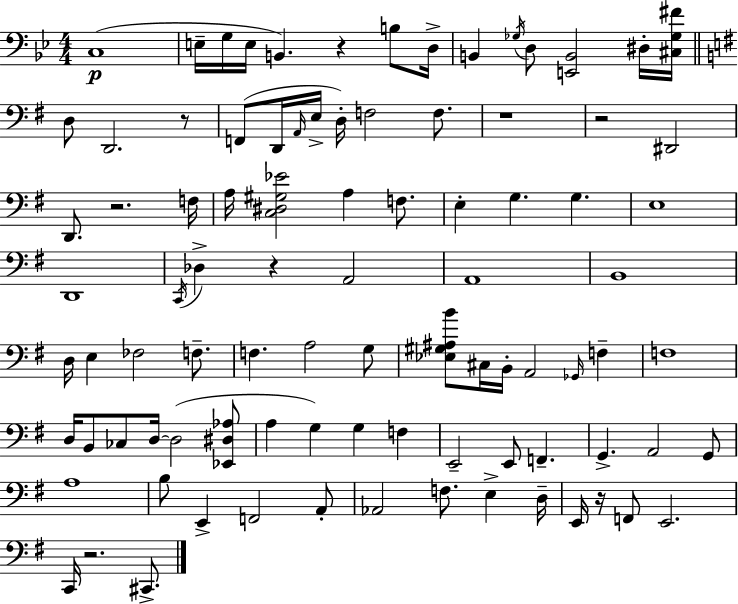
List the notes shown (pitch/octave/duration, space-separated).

C3/w E3/s G3/s E3/s B2/q. R/q B3/e D3/s B2/q {Gb3/s} D3/e [E2,B2]/h D#3/s [C#3,Gb3,F#4]/s D3/e D2/h. R/e F2/e D2/s {A2/s} E3/s D3/s F3/h F3/e. R/w R/h D#2/h D2/e. R/h. F3/s A3/s [C3,D#3,G#3,Eb4]/h A3/q F3/e. E3/q G3/q. G3/q. E3/w D2/w {C2/s} Db3/q R/q A2/h A2/w B2/w D3/s E3/q Fb3/h F3/e. F3/q. A3/h G3/e [Eb3,G#3,A#3,B4]/e C#3/s B2/s A2/h {Gb2/s} F3/q F3/w D3/s B2/e Cb3/e D3/s D3/h [Eb2,D#3,Ab3]/e A3/q G3/q G3/q F3/q E2/h E2/e F2/q. G2/q. A2/h G2/e A3/w B3/e E2/q F2/h A2/e Ab2/h F3/e. E3/q D3/s E2/s R/s F2/e E2/h. C2/s R/h. C#2/e.